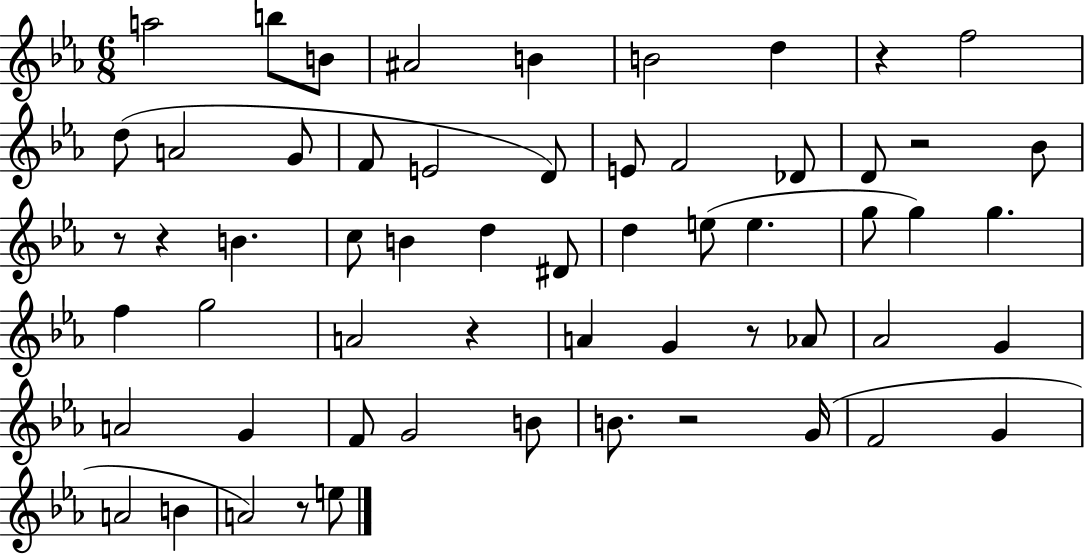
{
  \clef treble
  \numericTimeSignature
  \time 6/8
  \key ees \major
  a''2 b''8 b'8 | ais'2 b'4 | b'2 d''4 | r4 f''2 | \break d''8( a'2 g'8 | f'8 e'2 d'8) | e'8 f'2 des'8 | d'8 r2 bes'8 | \break r8 r4 b'4. | c''8 b'4 d''4 dis'8 | d''4 e''8( e''4. | g''8 g''4) g''4. | \break f''4 g''2 | a'2 r4 | a'4 g'4 r8 aes'8 | aes'2 g'4 | \break a'2 g'4 | f'8 g'2 b'8 | b'8. r2 g'16( | f'2 g'4 | \break a'2 b'4 | a'2) r8 e''8 | \bar "|."
}